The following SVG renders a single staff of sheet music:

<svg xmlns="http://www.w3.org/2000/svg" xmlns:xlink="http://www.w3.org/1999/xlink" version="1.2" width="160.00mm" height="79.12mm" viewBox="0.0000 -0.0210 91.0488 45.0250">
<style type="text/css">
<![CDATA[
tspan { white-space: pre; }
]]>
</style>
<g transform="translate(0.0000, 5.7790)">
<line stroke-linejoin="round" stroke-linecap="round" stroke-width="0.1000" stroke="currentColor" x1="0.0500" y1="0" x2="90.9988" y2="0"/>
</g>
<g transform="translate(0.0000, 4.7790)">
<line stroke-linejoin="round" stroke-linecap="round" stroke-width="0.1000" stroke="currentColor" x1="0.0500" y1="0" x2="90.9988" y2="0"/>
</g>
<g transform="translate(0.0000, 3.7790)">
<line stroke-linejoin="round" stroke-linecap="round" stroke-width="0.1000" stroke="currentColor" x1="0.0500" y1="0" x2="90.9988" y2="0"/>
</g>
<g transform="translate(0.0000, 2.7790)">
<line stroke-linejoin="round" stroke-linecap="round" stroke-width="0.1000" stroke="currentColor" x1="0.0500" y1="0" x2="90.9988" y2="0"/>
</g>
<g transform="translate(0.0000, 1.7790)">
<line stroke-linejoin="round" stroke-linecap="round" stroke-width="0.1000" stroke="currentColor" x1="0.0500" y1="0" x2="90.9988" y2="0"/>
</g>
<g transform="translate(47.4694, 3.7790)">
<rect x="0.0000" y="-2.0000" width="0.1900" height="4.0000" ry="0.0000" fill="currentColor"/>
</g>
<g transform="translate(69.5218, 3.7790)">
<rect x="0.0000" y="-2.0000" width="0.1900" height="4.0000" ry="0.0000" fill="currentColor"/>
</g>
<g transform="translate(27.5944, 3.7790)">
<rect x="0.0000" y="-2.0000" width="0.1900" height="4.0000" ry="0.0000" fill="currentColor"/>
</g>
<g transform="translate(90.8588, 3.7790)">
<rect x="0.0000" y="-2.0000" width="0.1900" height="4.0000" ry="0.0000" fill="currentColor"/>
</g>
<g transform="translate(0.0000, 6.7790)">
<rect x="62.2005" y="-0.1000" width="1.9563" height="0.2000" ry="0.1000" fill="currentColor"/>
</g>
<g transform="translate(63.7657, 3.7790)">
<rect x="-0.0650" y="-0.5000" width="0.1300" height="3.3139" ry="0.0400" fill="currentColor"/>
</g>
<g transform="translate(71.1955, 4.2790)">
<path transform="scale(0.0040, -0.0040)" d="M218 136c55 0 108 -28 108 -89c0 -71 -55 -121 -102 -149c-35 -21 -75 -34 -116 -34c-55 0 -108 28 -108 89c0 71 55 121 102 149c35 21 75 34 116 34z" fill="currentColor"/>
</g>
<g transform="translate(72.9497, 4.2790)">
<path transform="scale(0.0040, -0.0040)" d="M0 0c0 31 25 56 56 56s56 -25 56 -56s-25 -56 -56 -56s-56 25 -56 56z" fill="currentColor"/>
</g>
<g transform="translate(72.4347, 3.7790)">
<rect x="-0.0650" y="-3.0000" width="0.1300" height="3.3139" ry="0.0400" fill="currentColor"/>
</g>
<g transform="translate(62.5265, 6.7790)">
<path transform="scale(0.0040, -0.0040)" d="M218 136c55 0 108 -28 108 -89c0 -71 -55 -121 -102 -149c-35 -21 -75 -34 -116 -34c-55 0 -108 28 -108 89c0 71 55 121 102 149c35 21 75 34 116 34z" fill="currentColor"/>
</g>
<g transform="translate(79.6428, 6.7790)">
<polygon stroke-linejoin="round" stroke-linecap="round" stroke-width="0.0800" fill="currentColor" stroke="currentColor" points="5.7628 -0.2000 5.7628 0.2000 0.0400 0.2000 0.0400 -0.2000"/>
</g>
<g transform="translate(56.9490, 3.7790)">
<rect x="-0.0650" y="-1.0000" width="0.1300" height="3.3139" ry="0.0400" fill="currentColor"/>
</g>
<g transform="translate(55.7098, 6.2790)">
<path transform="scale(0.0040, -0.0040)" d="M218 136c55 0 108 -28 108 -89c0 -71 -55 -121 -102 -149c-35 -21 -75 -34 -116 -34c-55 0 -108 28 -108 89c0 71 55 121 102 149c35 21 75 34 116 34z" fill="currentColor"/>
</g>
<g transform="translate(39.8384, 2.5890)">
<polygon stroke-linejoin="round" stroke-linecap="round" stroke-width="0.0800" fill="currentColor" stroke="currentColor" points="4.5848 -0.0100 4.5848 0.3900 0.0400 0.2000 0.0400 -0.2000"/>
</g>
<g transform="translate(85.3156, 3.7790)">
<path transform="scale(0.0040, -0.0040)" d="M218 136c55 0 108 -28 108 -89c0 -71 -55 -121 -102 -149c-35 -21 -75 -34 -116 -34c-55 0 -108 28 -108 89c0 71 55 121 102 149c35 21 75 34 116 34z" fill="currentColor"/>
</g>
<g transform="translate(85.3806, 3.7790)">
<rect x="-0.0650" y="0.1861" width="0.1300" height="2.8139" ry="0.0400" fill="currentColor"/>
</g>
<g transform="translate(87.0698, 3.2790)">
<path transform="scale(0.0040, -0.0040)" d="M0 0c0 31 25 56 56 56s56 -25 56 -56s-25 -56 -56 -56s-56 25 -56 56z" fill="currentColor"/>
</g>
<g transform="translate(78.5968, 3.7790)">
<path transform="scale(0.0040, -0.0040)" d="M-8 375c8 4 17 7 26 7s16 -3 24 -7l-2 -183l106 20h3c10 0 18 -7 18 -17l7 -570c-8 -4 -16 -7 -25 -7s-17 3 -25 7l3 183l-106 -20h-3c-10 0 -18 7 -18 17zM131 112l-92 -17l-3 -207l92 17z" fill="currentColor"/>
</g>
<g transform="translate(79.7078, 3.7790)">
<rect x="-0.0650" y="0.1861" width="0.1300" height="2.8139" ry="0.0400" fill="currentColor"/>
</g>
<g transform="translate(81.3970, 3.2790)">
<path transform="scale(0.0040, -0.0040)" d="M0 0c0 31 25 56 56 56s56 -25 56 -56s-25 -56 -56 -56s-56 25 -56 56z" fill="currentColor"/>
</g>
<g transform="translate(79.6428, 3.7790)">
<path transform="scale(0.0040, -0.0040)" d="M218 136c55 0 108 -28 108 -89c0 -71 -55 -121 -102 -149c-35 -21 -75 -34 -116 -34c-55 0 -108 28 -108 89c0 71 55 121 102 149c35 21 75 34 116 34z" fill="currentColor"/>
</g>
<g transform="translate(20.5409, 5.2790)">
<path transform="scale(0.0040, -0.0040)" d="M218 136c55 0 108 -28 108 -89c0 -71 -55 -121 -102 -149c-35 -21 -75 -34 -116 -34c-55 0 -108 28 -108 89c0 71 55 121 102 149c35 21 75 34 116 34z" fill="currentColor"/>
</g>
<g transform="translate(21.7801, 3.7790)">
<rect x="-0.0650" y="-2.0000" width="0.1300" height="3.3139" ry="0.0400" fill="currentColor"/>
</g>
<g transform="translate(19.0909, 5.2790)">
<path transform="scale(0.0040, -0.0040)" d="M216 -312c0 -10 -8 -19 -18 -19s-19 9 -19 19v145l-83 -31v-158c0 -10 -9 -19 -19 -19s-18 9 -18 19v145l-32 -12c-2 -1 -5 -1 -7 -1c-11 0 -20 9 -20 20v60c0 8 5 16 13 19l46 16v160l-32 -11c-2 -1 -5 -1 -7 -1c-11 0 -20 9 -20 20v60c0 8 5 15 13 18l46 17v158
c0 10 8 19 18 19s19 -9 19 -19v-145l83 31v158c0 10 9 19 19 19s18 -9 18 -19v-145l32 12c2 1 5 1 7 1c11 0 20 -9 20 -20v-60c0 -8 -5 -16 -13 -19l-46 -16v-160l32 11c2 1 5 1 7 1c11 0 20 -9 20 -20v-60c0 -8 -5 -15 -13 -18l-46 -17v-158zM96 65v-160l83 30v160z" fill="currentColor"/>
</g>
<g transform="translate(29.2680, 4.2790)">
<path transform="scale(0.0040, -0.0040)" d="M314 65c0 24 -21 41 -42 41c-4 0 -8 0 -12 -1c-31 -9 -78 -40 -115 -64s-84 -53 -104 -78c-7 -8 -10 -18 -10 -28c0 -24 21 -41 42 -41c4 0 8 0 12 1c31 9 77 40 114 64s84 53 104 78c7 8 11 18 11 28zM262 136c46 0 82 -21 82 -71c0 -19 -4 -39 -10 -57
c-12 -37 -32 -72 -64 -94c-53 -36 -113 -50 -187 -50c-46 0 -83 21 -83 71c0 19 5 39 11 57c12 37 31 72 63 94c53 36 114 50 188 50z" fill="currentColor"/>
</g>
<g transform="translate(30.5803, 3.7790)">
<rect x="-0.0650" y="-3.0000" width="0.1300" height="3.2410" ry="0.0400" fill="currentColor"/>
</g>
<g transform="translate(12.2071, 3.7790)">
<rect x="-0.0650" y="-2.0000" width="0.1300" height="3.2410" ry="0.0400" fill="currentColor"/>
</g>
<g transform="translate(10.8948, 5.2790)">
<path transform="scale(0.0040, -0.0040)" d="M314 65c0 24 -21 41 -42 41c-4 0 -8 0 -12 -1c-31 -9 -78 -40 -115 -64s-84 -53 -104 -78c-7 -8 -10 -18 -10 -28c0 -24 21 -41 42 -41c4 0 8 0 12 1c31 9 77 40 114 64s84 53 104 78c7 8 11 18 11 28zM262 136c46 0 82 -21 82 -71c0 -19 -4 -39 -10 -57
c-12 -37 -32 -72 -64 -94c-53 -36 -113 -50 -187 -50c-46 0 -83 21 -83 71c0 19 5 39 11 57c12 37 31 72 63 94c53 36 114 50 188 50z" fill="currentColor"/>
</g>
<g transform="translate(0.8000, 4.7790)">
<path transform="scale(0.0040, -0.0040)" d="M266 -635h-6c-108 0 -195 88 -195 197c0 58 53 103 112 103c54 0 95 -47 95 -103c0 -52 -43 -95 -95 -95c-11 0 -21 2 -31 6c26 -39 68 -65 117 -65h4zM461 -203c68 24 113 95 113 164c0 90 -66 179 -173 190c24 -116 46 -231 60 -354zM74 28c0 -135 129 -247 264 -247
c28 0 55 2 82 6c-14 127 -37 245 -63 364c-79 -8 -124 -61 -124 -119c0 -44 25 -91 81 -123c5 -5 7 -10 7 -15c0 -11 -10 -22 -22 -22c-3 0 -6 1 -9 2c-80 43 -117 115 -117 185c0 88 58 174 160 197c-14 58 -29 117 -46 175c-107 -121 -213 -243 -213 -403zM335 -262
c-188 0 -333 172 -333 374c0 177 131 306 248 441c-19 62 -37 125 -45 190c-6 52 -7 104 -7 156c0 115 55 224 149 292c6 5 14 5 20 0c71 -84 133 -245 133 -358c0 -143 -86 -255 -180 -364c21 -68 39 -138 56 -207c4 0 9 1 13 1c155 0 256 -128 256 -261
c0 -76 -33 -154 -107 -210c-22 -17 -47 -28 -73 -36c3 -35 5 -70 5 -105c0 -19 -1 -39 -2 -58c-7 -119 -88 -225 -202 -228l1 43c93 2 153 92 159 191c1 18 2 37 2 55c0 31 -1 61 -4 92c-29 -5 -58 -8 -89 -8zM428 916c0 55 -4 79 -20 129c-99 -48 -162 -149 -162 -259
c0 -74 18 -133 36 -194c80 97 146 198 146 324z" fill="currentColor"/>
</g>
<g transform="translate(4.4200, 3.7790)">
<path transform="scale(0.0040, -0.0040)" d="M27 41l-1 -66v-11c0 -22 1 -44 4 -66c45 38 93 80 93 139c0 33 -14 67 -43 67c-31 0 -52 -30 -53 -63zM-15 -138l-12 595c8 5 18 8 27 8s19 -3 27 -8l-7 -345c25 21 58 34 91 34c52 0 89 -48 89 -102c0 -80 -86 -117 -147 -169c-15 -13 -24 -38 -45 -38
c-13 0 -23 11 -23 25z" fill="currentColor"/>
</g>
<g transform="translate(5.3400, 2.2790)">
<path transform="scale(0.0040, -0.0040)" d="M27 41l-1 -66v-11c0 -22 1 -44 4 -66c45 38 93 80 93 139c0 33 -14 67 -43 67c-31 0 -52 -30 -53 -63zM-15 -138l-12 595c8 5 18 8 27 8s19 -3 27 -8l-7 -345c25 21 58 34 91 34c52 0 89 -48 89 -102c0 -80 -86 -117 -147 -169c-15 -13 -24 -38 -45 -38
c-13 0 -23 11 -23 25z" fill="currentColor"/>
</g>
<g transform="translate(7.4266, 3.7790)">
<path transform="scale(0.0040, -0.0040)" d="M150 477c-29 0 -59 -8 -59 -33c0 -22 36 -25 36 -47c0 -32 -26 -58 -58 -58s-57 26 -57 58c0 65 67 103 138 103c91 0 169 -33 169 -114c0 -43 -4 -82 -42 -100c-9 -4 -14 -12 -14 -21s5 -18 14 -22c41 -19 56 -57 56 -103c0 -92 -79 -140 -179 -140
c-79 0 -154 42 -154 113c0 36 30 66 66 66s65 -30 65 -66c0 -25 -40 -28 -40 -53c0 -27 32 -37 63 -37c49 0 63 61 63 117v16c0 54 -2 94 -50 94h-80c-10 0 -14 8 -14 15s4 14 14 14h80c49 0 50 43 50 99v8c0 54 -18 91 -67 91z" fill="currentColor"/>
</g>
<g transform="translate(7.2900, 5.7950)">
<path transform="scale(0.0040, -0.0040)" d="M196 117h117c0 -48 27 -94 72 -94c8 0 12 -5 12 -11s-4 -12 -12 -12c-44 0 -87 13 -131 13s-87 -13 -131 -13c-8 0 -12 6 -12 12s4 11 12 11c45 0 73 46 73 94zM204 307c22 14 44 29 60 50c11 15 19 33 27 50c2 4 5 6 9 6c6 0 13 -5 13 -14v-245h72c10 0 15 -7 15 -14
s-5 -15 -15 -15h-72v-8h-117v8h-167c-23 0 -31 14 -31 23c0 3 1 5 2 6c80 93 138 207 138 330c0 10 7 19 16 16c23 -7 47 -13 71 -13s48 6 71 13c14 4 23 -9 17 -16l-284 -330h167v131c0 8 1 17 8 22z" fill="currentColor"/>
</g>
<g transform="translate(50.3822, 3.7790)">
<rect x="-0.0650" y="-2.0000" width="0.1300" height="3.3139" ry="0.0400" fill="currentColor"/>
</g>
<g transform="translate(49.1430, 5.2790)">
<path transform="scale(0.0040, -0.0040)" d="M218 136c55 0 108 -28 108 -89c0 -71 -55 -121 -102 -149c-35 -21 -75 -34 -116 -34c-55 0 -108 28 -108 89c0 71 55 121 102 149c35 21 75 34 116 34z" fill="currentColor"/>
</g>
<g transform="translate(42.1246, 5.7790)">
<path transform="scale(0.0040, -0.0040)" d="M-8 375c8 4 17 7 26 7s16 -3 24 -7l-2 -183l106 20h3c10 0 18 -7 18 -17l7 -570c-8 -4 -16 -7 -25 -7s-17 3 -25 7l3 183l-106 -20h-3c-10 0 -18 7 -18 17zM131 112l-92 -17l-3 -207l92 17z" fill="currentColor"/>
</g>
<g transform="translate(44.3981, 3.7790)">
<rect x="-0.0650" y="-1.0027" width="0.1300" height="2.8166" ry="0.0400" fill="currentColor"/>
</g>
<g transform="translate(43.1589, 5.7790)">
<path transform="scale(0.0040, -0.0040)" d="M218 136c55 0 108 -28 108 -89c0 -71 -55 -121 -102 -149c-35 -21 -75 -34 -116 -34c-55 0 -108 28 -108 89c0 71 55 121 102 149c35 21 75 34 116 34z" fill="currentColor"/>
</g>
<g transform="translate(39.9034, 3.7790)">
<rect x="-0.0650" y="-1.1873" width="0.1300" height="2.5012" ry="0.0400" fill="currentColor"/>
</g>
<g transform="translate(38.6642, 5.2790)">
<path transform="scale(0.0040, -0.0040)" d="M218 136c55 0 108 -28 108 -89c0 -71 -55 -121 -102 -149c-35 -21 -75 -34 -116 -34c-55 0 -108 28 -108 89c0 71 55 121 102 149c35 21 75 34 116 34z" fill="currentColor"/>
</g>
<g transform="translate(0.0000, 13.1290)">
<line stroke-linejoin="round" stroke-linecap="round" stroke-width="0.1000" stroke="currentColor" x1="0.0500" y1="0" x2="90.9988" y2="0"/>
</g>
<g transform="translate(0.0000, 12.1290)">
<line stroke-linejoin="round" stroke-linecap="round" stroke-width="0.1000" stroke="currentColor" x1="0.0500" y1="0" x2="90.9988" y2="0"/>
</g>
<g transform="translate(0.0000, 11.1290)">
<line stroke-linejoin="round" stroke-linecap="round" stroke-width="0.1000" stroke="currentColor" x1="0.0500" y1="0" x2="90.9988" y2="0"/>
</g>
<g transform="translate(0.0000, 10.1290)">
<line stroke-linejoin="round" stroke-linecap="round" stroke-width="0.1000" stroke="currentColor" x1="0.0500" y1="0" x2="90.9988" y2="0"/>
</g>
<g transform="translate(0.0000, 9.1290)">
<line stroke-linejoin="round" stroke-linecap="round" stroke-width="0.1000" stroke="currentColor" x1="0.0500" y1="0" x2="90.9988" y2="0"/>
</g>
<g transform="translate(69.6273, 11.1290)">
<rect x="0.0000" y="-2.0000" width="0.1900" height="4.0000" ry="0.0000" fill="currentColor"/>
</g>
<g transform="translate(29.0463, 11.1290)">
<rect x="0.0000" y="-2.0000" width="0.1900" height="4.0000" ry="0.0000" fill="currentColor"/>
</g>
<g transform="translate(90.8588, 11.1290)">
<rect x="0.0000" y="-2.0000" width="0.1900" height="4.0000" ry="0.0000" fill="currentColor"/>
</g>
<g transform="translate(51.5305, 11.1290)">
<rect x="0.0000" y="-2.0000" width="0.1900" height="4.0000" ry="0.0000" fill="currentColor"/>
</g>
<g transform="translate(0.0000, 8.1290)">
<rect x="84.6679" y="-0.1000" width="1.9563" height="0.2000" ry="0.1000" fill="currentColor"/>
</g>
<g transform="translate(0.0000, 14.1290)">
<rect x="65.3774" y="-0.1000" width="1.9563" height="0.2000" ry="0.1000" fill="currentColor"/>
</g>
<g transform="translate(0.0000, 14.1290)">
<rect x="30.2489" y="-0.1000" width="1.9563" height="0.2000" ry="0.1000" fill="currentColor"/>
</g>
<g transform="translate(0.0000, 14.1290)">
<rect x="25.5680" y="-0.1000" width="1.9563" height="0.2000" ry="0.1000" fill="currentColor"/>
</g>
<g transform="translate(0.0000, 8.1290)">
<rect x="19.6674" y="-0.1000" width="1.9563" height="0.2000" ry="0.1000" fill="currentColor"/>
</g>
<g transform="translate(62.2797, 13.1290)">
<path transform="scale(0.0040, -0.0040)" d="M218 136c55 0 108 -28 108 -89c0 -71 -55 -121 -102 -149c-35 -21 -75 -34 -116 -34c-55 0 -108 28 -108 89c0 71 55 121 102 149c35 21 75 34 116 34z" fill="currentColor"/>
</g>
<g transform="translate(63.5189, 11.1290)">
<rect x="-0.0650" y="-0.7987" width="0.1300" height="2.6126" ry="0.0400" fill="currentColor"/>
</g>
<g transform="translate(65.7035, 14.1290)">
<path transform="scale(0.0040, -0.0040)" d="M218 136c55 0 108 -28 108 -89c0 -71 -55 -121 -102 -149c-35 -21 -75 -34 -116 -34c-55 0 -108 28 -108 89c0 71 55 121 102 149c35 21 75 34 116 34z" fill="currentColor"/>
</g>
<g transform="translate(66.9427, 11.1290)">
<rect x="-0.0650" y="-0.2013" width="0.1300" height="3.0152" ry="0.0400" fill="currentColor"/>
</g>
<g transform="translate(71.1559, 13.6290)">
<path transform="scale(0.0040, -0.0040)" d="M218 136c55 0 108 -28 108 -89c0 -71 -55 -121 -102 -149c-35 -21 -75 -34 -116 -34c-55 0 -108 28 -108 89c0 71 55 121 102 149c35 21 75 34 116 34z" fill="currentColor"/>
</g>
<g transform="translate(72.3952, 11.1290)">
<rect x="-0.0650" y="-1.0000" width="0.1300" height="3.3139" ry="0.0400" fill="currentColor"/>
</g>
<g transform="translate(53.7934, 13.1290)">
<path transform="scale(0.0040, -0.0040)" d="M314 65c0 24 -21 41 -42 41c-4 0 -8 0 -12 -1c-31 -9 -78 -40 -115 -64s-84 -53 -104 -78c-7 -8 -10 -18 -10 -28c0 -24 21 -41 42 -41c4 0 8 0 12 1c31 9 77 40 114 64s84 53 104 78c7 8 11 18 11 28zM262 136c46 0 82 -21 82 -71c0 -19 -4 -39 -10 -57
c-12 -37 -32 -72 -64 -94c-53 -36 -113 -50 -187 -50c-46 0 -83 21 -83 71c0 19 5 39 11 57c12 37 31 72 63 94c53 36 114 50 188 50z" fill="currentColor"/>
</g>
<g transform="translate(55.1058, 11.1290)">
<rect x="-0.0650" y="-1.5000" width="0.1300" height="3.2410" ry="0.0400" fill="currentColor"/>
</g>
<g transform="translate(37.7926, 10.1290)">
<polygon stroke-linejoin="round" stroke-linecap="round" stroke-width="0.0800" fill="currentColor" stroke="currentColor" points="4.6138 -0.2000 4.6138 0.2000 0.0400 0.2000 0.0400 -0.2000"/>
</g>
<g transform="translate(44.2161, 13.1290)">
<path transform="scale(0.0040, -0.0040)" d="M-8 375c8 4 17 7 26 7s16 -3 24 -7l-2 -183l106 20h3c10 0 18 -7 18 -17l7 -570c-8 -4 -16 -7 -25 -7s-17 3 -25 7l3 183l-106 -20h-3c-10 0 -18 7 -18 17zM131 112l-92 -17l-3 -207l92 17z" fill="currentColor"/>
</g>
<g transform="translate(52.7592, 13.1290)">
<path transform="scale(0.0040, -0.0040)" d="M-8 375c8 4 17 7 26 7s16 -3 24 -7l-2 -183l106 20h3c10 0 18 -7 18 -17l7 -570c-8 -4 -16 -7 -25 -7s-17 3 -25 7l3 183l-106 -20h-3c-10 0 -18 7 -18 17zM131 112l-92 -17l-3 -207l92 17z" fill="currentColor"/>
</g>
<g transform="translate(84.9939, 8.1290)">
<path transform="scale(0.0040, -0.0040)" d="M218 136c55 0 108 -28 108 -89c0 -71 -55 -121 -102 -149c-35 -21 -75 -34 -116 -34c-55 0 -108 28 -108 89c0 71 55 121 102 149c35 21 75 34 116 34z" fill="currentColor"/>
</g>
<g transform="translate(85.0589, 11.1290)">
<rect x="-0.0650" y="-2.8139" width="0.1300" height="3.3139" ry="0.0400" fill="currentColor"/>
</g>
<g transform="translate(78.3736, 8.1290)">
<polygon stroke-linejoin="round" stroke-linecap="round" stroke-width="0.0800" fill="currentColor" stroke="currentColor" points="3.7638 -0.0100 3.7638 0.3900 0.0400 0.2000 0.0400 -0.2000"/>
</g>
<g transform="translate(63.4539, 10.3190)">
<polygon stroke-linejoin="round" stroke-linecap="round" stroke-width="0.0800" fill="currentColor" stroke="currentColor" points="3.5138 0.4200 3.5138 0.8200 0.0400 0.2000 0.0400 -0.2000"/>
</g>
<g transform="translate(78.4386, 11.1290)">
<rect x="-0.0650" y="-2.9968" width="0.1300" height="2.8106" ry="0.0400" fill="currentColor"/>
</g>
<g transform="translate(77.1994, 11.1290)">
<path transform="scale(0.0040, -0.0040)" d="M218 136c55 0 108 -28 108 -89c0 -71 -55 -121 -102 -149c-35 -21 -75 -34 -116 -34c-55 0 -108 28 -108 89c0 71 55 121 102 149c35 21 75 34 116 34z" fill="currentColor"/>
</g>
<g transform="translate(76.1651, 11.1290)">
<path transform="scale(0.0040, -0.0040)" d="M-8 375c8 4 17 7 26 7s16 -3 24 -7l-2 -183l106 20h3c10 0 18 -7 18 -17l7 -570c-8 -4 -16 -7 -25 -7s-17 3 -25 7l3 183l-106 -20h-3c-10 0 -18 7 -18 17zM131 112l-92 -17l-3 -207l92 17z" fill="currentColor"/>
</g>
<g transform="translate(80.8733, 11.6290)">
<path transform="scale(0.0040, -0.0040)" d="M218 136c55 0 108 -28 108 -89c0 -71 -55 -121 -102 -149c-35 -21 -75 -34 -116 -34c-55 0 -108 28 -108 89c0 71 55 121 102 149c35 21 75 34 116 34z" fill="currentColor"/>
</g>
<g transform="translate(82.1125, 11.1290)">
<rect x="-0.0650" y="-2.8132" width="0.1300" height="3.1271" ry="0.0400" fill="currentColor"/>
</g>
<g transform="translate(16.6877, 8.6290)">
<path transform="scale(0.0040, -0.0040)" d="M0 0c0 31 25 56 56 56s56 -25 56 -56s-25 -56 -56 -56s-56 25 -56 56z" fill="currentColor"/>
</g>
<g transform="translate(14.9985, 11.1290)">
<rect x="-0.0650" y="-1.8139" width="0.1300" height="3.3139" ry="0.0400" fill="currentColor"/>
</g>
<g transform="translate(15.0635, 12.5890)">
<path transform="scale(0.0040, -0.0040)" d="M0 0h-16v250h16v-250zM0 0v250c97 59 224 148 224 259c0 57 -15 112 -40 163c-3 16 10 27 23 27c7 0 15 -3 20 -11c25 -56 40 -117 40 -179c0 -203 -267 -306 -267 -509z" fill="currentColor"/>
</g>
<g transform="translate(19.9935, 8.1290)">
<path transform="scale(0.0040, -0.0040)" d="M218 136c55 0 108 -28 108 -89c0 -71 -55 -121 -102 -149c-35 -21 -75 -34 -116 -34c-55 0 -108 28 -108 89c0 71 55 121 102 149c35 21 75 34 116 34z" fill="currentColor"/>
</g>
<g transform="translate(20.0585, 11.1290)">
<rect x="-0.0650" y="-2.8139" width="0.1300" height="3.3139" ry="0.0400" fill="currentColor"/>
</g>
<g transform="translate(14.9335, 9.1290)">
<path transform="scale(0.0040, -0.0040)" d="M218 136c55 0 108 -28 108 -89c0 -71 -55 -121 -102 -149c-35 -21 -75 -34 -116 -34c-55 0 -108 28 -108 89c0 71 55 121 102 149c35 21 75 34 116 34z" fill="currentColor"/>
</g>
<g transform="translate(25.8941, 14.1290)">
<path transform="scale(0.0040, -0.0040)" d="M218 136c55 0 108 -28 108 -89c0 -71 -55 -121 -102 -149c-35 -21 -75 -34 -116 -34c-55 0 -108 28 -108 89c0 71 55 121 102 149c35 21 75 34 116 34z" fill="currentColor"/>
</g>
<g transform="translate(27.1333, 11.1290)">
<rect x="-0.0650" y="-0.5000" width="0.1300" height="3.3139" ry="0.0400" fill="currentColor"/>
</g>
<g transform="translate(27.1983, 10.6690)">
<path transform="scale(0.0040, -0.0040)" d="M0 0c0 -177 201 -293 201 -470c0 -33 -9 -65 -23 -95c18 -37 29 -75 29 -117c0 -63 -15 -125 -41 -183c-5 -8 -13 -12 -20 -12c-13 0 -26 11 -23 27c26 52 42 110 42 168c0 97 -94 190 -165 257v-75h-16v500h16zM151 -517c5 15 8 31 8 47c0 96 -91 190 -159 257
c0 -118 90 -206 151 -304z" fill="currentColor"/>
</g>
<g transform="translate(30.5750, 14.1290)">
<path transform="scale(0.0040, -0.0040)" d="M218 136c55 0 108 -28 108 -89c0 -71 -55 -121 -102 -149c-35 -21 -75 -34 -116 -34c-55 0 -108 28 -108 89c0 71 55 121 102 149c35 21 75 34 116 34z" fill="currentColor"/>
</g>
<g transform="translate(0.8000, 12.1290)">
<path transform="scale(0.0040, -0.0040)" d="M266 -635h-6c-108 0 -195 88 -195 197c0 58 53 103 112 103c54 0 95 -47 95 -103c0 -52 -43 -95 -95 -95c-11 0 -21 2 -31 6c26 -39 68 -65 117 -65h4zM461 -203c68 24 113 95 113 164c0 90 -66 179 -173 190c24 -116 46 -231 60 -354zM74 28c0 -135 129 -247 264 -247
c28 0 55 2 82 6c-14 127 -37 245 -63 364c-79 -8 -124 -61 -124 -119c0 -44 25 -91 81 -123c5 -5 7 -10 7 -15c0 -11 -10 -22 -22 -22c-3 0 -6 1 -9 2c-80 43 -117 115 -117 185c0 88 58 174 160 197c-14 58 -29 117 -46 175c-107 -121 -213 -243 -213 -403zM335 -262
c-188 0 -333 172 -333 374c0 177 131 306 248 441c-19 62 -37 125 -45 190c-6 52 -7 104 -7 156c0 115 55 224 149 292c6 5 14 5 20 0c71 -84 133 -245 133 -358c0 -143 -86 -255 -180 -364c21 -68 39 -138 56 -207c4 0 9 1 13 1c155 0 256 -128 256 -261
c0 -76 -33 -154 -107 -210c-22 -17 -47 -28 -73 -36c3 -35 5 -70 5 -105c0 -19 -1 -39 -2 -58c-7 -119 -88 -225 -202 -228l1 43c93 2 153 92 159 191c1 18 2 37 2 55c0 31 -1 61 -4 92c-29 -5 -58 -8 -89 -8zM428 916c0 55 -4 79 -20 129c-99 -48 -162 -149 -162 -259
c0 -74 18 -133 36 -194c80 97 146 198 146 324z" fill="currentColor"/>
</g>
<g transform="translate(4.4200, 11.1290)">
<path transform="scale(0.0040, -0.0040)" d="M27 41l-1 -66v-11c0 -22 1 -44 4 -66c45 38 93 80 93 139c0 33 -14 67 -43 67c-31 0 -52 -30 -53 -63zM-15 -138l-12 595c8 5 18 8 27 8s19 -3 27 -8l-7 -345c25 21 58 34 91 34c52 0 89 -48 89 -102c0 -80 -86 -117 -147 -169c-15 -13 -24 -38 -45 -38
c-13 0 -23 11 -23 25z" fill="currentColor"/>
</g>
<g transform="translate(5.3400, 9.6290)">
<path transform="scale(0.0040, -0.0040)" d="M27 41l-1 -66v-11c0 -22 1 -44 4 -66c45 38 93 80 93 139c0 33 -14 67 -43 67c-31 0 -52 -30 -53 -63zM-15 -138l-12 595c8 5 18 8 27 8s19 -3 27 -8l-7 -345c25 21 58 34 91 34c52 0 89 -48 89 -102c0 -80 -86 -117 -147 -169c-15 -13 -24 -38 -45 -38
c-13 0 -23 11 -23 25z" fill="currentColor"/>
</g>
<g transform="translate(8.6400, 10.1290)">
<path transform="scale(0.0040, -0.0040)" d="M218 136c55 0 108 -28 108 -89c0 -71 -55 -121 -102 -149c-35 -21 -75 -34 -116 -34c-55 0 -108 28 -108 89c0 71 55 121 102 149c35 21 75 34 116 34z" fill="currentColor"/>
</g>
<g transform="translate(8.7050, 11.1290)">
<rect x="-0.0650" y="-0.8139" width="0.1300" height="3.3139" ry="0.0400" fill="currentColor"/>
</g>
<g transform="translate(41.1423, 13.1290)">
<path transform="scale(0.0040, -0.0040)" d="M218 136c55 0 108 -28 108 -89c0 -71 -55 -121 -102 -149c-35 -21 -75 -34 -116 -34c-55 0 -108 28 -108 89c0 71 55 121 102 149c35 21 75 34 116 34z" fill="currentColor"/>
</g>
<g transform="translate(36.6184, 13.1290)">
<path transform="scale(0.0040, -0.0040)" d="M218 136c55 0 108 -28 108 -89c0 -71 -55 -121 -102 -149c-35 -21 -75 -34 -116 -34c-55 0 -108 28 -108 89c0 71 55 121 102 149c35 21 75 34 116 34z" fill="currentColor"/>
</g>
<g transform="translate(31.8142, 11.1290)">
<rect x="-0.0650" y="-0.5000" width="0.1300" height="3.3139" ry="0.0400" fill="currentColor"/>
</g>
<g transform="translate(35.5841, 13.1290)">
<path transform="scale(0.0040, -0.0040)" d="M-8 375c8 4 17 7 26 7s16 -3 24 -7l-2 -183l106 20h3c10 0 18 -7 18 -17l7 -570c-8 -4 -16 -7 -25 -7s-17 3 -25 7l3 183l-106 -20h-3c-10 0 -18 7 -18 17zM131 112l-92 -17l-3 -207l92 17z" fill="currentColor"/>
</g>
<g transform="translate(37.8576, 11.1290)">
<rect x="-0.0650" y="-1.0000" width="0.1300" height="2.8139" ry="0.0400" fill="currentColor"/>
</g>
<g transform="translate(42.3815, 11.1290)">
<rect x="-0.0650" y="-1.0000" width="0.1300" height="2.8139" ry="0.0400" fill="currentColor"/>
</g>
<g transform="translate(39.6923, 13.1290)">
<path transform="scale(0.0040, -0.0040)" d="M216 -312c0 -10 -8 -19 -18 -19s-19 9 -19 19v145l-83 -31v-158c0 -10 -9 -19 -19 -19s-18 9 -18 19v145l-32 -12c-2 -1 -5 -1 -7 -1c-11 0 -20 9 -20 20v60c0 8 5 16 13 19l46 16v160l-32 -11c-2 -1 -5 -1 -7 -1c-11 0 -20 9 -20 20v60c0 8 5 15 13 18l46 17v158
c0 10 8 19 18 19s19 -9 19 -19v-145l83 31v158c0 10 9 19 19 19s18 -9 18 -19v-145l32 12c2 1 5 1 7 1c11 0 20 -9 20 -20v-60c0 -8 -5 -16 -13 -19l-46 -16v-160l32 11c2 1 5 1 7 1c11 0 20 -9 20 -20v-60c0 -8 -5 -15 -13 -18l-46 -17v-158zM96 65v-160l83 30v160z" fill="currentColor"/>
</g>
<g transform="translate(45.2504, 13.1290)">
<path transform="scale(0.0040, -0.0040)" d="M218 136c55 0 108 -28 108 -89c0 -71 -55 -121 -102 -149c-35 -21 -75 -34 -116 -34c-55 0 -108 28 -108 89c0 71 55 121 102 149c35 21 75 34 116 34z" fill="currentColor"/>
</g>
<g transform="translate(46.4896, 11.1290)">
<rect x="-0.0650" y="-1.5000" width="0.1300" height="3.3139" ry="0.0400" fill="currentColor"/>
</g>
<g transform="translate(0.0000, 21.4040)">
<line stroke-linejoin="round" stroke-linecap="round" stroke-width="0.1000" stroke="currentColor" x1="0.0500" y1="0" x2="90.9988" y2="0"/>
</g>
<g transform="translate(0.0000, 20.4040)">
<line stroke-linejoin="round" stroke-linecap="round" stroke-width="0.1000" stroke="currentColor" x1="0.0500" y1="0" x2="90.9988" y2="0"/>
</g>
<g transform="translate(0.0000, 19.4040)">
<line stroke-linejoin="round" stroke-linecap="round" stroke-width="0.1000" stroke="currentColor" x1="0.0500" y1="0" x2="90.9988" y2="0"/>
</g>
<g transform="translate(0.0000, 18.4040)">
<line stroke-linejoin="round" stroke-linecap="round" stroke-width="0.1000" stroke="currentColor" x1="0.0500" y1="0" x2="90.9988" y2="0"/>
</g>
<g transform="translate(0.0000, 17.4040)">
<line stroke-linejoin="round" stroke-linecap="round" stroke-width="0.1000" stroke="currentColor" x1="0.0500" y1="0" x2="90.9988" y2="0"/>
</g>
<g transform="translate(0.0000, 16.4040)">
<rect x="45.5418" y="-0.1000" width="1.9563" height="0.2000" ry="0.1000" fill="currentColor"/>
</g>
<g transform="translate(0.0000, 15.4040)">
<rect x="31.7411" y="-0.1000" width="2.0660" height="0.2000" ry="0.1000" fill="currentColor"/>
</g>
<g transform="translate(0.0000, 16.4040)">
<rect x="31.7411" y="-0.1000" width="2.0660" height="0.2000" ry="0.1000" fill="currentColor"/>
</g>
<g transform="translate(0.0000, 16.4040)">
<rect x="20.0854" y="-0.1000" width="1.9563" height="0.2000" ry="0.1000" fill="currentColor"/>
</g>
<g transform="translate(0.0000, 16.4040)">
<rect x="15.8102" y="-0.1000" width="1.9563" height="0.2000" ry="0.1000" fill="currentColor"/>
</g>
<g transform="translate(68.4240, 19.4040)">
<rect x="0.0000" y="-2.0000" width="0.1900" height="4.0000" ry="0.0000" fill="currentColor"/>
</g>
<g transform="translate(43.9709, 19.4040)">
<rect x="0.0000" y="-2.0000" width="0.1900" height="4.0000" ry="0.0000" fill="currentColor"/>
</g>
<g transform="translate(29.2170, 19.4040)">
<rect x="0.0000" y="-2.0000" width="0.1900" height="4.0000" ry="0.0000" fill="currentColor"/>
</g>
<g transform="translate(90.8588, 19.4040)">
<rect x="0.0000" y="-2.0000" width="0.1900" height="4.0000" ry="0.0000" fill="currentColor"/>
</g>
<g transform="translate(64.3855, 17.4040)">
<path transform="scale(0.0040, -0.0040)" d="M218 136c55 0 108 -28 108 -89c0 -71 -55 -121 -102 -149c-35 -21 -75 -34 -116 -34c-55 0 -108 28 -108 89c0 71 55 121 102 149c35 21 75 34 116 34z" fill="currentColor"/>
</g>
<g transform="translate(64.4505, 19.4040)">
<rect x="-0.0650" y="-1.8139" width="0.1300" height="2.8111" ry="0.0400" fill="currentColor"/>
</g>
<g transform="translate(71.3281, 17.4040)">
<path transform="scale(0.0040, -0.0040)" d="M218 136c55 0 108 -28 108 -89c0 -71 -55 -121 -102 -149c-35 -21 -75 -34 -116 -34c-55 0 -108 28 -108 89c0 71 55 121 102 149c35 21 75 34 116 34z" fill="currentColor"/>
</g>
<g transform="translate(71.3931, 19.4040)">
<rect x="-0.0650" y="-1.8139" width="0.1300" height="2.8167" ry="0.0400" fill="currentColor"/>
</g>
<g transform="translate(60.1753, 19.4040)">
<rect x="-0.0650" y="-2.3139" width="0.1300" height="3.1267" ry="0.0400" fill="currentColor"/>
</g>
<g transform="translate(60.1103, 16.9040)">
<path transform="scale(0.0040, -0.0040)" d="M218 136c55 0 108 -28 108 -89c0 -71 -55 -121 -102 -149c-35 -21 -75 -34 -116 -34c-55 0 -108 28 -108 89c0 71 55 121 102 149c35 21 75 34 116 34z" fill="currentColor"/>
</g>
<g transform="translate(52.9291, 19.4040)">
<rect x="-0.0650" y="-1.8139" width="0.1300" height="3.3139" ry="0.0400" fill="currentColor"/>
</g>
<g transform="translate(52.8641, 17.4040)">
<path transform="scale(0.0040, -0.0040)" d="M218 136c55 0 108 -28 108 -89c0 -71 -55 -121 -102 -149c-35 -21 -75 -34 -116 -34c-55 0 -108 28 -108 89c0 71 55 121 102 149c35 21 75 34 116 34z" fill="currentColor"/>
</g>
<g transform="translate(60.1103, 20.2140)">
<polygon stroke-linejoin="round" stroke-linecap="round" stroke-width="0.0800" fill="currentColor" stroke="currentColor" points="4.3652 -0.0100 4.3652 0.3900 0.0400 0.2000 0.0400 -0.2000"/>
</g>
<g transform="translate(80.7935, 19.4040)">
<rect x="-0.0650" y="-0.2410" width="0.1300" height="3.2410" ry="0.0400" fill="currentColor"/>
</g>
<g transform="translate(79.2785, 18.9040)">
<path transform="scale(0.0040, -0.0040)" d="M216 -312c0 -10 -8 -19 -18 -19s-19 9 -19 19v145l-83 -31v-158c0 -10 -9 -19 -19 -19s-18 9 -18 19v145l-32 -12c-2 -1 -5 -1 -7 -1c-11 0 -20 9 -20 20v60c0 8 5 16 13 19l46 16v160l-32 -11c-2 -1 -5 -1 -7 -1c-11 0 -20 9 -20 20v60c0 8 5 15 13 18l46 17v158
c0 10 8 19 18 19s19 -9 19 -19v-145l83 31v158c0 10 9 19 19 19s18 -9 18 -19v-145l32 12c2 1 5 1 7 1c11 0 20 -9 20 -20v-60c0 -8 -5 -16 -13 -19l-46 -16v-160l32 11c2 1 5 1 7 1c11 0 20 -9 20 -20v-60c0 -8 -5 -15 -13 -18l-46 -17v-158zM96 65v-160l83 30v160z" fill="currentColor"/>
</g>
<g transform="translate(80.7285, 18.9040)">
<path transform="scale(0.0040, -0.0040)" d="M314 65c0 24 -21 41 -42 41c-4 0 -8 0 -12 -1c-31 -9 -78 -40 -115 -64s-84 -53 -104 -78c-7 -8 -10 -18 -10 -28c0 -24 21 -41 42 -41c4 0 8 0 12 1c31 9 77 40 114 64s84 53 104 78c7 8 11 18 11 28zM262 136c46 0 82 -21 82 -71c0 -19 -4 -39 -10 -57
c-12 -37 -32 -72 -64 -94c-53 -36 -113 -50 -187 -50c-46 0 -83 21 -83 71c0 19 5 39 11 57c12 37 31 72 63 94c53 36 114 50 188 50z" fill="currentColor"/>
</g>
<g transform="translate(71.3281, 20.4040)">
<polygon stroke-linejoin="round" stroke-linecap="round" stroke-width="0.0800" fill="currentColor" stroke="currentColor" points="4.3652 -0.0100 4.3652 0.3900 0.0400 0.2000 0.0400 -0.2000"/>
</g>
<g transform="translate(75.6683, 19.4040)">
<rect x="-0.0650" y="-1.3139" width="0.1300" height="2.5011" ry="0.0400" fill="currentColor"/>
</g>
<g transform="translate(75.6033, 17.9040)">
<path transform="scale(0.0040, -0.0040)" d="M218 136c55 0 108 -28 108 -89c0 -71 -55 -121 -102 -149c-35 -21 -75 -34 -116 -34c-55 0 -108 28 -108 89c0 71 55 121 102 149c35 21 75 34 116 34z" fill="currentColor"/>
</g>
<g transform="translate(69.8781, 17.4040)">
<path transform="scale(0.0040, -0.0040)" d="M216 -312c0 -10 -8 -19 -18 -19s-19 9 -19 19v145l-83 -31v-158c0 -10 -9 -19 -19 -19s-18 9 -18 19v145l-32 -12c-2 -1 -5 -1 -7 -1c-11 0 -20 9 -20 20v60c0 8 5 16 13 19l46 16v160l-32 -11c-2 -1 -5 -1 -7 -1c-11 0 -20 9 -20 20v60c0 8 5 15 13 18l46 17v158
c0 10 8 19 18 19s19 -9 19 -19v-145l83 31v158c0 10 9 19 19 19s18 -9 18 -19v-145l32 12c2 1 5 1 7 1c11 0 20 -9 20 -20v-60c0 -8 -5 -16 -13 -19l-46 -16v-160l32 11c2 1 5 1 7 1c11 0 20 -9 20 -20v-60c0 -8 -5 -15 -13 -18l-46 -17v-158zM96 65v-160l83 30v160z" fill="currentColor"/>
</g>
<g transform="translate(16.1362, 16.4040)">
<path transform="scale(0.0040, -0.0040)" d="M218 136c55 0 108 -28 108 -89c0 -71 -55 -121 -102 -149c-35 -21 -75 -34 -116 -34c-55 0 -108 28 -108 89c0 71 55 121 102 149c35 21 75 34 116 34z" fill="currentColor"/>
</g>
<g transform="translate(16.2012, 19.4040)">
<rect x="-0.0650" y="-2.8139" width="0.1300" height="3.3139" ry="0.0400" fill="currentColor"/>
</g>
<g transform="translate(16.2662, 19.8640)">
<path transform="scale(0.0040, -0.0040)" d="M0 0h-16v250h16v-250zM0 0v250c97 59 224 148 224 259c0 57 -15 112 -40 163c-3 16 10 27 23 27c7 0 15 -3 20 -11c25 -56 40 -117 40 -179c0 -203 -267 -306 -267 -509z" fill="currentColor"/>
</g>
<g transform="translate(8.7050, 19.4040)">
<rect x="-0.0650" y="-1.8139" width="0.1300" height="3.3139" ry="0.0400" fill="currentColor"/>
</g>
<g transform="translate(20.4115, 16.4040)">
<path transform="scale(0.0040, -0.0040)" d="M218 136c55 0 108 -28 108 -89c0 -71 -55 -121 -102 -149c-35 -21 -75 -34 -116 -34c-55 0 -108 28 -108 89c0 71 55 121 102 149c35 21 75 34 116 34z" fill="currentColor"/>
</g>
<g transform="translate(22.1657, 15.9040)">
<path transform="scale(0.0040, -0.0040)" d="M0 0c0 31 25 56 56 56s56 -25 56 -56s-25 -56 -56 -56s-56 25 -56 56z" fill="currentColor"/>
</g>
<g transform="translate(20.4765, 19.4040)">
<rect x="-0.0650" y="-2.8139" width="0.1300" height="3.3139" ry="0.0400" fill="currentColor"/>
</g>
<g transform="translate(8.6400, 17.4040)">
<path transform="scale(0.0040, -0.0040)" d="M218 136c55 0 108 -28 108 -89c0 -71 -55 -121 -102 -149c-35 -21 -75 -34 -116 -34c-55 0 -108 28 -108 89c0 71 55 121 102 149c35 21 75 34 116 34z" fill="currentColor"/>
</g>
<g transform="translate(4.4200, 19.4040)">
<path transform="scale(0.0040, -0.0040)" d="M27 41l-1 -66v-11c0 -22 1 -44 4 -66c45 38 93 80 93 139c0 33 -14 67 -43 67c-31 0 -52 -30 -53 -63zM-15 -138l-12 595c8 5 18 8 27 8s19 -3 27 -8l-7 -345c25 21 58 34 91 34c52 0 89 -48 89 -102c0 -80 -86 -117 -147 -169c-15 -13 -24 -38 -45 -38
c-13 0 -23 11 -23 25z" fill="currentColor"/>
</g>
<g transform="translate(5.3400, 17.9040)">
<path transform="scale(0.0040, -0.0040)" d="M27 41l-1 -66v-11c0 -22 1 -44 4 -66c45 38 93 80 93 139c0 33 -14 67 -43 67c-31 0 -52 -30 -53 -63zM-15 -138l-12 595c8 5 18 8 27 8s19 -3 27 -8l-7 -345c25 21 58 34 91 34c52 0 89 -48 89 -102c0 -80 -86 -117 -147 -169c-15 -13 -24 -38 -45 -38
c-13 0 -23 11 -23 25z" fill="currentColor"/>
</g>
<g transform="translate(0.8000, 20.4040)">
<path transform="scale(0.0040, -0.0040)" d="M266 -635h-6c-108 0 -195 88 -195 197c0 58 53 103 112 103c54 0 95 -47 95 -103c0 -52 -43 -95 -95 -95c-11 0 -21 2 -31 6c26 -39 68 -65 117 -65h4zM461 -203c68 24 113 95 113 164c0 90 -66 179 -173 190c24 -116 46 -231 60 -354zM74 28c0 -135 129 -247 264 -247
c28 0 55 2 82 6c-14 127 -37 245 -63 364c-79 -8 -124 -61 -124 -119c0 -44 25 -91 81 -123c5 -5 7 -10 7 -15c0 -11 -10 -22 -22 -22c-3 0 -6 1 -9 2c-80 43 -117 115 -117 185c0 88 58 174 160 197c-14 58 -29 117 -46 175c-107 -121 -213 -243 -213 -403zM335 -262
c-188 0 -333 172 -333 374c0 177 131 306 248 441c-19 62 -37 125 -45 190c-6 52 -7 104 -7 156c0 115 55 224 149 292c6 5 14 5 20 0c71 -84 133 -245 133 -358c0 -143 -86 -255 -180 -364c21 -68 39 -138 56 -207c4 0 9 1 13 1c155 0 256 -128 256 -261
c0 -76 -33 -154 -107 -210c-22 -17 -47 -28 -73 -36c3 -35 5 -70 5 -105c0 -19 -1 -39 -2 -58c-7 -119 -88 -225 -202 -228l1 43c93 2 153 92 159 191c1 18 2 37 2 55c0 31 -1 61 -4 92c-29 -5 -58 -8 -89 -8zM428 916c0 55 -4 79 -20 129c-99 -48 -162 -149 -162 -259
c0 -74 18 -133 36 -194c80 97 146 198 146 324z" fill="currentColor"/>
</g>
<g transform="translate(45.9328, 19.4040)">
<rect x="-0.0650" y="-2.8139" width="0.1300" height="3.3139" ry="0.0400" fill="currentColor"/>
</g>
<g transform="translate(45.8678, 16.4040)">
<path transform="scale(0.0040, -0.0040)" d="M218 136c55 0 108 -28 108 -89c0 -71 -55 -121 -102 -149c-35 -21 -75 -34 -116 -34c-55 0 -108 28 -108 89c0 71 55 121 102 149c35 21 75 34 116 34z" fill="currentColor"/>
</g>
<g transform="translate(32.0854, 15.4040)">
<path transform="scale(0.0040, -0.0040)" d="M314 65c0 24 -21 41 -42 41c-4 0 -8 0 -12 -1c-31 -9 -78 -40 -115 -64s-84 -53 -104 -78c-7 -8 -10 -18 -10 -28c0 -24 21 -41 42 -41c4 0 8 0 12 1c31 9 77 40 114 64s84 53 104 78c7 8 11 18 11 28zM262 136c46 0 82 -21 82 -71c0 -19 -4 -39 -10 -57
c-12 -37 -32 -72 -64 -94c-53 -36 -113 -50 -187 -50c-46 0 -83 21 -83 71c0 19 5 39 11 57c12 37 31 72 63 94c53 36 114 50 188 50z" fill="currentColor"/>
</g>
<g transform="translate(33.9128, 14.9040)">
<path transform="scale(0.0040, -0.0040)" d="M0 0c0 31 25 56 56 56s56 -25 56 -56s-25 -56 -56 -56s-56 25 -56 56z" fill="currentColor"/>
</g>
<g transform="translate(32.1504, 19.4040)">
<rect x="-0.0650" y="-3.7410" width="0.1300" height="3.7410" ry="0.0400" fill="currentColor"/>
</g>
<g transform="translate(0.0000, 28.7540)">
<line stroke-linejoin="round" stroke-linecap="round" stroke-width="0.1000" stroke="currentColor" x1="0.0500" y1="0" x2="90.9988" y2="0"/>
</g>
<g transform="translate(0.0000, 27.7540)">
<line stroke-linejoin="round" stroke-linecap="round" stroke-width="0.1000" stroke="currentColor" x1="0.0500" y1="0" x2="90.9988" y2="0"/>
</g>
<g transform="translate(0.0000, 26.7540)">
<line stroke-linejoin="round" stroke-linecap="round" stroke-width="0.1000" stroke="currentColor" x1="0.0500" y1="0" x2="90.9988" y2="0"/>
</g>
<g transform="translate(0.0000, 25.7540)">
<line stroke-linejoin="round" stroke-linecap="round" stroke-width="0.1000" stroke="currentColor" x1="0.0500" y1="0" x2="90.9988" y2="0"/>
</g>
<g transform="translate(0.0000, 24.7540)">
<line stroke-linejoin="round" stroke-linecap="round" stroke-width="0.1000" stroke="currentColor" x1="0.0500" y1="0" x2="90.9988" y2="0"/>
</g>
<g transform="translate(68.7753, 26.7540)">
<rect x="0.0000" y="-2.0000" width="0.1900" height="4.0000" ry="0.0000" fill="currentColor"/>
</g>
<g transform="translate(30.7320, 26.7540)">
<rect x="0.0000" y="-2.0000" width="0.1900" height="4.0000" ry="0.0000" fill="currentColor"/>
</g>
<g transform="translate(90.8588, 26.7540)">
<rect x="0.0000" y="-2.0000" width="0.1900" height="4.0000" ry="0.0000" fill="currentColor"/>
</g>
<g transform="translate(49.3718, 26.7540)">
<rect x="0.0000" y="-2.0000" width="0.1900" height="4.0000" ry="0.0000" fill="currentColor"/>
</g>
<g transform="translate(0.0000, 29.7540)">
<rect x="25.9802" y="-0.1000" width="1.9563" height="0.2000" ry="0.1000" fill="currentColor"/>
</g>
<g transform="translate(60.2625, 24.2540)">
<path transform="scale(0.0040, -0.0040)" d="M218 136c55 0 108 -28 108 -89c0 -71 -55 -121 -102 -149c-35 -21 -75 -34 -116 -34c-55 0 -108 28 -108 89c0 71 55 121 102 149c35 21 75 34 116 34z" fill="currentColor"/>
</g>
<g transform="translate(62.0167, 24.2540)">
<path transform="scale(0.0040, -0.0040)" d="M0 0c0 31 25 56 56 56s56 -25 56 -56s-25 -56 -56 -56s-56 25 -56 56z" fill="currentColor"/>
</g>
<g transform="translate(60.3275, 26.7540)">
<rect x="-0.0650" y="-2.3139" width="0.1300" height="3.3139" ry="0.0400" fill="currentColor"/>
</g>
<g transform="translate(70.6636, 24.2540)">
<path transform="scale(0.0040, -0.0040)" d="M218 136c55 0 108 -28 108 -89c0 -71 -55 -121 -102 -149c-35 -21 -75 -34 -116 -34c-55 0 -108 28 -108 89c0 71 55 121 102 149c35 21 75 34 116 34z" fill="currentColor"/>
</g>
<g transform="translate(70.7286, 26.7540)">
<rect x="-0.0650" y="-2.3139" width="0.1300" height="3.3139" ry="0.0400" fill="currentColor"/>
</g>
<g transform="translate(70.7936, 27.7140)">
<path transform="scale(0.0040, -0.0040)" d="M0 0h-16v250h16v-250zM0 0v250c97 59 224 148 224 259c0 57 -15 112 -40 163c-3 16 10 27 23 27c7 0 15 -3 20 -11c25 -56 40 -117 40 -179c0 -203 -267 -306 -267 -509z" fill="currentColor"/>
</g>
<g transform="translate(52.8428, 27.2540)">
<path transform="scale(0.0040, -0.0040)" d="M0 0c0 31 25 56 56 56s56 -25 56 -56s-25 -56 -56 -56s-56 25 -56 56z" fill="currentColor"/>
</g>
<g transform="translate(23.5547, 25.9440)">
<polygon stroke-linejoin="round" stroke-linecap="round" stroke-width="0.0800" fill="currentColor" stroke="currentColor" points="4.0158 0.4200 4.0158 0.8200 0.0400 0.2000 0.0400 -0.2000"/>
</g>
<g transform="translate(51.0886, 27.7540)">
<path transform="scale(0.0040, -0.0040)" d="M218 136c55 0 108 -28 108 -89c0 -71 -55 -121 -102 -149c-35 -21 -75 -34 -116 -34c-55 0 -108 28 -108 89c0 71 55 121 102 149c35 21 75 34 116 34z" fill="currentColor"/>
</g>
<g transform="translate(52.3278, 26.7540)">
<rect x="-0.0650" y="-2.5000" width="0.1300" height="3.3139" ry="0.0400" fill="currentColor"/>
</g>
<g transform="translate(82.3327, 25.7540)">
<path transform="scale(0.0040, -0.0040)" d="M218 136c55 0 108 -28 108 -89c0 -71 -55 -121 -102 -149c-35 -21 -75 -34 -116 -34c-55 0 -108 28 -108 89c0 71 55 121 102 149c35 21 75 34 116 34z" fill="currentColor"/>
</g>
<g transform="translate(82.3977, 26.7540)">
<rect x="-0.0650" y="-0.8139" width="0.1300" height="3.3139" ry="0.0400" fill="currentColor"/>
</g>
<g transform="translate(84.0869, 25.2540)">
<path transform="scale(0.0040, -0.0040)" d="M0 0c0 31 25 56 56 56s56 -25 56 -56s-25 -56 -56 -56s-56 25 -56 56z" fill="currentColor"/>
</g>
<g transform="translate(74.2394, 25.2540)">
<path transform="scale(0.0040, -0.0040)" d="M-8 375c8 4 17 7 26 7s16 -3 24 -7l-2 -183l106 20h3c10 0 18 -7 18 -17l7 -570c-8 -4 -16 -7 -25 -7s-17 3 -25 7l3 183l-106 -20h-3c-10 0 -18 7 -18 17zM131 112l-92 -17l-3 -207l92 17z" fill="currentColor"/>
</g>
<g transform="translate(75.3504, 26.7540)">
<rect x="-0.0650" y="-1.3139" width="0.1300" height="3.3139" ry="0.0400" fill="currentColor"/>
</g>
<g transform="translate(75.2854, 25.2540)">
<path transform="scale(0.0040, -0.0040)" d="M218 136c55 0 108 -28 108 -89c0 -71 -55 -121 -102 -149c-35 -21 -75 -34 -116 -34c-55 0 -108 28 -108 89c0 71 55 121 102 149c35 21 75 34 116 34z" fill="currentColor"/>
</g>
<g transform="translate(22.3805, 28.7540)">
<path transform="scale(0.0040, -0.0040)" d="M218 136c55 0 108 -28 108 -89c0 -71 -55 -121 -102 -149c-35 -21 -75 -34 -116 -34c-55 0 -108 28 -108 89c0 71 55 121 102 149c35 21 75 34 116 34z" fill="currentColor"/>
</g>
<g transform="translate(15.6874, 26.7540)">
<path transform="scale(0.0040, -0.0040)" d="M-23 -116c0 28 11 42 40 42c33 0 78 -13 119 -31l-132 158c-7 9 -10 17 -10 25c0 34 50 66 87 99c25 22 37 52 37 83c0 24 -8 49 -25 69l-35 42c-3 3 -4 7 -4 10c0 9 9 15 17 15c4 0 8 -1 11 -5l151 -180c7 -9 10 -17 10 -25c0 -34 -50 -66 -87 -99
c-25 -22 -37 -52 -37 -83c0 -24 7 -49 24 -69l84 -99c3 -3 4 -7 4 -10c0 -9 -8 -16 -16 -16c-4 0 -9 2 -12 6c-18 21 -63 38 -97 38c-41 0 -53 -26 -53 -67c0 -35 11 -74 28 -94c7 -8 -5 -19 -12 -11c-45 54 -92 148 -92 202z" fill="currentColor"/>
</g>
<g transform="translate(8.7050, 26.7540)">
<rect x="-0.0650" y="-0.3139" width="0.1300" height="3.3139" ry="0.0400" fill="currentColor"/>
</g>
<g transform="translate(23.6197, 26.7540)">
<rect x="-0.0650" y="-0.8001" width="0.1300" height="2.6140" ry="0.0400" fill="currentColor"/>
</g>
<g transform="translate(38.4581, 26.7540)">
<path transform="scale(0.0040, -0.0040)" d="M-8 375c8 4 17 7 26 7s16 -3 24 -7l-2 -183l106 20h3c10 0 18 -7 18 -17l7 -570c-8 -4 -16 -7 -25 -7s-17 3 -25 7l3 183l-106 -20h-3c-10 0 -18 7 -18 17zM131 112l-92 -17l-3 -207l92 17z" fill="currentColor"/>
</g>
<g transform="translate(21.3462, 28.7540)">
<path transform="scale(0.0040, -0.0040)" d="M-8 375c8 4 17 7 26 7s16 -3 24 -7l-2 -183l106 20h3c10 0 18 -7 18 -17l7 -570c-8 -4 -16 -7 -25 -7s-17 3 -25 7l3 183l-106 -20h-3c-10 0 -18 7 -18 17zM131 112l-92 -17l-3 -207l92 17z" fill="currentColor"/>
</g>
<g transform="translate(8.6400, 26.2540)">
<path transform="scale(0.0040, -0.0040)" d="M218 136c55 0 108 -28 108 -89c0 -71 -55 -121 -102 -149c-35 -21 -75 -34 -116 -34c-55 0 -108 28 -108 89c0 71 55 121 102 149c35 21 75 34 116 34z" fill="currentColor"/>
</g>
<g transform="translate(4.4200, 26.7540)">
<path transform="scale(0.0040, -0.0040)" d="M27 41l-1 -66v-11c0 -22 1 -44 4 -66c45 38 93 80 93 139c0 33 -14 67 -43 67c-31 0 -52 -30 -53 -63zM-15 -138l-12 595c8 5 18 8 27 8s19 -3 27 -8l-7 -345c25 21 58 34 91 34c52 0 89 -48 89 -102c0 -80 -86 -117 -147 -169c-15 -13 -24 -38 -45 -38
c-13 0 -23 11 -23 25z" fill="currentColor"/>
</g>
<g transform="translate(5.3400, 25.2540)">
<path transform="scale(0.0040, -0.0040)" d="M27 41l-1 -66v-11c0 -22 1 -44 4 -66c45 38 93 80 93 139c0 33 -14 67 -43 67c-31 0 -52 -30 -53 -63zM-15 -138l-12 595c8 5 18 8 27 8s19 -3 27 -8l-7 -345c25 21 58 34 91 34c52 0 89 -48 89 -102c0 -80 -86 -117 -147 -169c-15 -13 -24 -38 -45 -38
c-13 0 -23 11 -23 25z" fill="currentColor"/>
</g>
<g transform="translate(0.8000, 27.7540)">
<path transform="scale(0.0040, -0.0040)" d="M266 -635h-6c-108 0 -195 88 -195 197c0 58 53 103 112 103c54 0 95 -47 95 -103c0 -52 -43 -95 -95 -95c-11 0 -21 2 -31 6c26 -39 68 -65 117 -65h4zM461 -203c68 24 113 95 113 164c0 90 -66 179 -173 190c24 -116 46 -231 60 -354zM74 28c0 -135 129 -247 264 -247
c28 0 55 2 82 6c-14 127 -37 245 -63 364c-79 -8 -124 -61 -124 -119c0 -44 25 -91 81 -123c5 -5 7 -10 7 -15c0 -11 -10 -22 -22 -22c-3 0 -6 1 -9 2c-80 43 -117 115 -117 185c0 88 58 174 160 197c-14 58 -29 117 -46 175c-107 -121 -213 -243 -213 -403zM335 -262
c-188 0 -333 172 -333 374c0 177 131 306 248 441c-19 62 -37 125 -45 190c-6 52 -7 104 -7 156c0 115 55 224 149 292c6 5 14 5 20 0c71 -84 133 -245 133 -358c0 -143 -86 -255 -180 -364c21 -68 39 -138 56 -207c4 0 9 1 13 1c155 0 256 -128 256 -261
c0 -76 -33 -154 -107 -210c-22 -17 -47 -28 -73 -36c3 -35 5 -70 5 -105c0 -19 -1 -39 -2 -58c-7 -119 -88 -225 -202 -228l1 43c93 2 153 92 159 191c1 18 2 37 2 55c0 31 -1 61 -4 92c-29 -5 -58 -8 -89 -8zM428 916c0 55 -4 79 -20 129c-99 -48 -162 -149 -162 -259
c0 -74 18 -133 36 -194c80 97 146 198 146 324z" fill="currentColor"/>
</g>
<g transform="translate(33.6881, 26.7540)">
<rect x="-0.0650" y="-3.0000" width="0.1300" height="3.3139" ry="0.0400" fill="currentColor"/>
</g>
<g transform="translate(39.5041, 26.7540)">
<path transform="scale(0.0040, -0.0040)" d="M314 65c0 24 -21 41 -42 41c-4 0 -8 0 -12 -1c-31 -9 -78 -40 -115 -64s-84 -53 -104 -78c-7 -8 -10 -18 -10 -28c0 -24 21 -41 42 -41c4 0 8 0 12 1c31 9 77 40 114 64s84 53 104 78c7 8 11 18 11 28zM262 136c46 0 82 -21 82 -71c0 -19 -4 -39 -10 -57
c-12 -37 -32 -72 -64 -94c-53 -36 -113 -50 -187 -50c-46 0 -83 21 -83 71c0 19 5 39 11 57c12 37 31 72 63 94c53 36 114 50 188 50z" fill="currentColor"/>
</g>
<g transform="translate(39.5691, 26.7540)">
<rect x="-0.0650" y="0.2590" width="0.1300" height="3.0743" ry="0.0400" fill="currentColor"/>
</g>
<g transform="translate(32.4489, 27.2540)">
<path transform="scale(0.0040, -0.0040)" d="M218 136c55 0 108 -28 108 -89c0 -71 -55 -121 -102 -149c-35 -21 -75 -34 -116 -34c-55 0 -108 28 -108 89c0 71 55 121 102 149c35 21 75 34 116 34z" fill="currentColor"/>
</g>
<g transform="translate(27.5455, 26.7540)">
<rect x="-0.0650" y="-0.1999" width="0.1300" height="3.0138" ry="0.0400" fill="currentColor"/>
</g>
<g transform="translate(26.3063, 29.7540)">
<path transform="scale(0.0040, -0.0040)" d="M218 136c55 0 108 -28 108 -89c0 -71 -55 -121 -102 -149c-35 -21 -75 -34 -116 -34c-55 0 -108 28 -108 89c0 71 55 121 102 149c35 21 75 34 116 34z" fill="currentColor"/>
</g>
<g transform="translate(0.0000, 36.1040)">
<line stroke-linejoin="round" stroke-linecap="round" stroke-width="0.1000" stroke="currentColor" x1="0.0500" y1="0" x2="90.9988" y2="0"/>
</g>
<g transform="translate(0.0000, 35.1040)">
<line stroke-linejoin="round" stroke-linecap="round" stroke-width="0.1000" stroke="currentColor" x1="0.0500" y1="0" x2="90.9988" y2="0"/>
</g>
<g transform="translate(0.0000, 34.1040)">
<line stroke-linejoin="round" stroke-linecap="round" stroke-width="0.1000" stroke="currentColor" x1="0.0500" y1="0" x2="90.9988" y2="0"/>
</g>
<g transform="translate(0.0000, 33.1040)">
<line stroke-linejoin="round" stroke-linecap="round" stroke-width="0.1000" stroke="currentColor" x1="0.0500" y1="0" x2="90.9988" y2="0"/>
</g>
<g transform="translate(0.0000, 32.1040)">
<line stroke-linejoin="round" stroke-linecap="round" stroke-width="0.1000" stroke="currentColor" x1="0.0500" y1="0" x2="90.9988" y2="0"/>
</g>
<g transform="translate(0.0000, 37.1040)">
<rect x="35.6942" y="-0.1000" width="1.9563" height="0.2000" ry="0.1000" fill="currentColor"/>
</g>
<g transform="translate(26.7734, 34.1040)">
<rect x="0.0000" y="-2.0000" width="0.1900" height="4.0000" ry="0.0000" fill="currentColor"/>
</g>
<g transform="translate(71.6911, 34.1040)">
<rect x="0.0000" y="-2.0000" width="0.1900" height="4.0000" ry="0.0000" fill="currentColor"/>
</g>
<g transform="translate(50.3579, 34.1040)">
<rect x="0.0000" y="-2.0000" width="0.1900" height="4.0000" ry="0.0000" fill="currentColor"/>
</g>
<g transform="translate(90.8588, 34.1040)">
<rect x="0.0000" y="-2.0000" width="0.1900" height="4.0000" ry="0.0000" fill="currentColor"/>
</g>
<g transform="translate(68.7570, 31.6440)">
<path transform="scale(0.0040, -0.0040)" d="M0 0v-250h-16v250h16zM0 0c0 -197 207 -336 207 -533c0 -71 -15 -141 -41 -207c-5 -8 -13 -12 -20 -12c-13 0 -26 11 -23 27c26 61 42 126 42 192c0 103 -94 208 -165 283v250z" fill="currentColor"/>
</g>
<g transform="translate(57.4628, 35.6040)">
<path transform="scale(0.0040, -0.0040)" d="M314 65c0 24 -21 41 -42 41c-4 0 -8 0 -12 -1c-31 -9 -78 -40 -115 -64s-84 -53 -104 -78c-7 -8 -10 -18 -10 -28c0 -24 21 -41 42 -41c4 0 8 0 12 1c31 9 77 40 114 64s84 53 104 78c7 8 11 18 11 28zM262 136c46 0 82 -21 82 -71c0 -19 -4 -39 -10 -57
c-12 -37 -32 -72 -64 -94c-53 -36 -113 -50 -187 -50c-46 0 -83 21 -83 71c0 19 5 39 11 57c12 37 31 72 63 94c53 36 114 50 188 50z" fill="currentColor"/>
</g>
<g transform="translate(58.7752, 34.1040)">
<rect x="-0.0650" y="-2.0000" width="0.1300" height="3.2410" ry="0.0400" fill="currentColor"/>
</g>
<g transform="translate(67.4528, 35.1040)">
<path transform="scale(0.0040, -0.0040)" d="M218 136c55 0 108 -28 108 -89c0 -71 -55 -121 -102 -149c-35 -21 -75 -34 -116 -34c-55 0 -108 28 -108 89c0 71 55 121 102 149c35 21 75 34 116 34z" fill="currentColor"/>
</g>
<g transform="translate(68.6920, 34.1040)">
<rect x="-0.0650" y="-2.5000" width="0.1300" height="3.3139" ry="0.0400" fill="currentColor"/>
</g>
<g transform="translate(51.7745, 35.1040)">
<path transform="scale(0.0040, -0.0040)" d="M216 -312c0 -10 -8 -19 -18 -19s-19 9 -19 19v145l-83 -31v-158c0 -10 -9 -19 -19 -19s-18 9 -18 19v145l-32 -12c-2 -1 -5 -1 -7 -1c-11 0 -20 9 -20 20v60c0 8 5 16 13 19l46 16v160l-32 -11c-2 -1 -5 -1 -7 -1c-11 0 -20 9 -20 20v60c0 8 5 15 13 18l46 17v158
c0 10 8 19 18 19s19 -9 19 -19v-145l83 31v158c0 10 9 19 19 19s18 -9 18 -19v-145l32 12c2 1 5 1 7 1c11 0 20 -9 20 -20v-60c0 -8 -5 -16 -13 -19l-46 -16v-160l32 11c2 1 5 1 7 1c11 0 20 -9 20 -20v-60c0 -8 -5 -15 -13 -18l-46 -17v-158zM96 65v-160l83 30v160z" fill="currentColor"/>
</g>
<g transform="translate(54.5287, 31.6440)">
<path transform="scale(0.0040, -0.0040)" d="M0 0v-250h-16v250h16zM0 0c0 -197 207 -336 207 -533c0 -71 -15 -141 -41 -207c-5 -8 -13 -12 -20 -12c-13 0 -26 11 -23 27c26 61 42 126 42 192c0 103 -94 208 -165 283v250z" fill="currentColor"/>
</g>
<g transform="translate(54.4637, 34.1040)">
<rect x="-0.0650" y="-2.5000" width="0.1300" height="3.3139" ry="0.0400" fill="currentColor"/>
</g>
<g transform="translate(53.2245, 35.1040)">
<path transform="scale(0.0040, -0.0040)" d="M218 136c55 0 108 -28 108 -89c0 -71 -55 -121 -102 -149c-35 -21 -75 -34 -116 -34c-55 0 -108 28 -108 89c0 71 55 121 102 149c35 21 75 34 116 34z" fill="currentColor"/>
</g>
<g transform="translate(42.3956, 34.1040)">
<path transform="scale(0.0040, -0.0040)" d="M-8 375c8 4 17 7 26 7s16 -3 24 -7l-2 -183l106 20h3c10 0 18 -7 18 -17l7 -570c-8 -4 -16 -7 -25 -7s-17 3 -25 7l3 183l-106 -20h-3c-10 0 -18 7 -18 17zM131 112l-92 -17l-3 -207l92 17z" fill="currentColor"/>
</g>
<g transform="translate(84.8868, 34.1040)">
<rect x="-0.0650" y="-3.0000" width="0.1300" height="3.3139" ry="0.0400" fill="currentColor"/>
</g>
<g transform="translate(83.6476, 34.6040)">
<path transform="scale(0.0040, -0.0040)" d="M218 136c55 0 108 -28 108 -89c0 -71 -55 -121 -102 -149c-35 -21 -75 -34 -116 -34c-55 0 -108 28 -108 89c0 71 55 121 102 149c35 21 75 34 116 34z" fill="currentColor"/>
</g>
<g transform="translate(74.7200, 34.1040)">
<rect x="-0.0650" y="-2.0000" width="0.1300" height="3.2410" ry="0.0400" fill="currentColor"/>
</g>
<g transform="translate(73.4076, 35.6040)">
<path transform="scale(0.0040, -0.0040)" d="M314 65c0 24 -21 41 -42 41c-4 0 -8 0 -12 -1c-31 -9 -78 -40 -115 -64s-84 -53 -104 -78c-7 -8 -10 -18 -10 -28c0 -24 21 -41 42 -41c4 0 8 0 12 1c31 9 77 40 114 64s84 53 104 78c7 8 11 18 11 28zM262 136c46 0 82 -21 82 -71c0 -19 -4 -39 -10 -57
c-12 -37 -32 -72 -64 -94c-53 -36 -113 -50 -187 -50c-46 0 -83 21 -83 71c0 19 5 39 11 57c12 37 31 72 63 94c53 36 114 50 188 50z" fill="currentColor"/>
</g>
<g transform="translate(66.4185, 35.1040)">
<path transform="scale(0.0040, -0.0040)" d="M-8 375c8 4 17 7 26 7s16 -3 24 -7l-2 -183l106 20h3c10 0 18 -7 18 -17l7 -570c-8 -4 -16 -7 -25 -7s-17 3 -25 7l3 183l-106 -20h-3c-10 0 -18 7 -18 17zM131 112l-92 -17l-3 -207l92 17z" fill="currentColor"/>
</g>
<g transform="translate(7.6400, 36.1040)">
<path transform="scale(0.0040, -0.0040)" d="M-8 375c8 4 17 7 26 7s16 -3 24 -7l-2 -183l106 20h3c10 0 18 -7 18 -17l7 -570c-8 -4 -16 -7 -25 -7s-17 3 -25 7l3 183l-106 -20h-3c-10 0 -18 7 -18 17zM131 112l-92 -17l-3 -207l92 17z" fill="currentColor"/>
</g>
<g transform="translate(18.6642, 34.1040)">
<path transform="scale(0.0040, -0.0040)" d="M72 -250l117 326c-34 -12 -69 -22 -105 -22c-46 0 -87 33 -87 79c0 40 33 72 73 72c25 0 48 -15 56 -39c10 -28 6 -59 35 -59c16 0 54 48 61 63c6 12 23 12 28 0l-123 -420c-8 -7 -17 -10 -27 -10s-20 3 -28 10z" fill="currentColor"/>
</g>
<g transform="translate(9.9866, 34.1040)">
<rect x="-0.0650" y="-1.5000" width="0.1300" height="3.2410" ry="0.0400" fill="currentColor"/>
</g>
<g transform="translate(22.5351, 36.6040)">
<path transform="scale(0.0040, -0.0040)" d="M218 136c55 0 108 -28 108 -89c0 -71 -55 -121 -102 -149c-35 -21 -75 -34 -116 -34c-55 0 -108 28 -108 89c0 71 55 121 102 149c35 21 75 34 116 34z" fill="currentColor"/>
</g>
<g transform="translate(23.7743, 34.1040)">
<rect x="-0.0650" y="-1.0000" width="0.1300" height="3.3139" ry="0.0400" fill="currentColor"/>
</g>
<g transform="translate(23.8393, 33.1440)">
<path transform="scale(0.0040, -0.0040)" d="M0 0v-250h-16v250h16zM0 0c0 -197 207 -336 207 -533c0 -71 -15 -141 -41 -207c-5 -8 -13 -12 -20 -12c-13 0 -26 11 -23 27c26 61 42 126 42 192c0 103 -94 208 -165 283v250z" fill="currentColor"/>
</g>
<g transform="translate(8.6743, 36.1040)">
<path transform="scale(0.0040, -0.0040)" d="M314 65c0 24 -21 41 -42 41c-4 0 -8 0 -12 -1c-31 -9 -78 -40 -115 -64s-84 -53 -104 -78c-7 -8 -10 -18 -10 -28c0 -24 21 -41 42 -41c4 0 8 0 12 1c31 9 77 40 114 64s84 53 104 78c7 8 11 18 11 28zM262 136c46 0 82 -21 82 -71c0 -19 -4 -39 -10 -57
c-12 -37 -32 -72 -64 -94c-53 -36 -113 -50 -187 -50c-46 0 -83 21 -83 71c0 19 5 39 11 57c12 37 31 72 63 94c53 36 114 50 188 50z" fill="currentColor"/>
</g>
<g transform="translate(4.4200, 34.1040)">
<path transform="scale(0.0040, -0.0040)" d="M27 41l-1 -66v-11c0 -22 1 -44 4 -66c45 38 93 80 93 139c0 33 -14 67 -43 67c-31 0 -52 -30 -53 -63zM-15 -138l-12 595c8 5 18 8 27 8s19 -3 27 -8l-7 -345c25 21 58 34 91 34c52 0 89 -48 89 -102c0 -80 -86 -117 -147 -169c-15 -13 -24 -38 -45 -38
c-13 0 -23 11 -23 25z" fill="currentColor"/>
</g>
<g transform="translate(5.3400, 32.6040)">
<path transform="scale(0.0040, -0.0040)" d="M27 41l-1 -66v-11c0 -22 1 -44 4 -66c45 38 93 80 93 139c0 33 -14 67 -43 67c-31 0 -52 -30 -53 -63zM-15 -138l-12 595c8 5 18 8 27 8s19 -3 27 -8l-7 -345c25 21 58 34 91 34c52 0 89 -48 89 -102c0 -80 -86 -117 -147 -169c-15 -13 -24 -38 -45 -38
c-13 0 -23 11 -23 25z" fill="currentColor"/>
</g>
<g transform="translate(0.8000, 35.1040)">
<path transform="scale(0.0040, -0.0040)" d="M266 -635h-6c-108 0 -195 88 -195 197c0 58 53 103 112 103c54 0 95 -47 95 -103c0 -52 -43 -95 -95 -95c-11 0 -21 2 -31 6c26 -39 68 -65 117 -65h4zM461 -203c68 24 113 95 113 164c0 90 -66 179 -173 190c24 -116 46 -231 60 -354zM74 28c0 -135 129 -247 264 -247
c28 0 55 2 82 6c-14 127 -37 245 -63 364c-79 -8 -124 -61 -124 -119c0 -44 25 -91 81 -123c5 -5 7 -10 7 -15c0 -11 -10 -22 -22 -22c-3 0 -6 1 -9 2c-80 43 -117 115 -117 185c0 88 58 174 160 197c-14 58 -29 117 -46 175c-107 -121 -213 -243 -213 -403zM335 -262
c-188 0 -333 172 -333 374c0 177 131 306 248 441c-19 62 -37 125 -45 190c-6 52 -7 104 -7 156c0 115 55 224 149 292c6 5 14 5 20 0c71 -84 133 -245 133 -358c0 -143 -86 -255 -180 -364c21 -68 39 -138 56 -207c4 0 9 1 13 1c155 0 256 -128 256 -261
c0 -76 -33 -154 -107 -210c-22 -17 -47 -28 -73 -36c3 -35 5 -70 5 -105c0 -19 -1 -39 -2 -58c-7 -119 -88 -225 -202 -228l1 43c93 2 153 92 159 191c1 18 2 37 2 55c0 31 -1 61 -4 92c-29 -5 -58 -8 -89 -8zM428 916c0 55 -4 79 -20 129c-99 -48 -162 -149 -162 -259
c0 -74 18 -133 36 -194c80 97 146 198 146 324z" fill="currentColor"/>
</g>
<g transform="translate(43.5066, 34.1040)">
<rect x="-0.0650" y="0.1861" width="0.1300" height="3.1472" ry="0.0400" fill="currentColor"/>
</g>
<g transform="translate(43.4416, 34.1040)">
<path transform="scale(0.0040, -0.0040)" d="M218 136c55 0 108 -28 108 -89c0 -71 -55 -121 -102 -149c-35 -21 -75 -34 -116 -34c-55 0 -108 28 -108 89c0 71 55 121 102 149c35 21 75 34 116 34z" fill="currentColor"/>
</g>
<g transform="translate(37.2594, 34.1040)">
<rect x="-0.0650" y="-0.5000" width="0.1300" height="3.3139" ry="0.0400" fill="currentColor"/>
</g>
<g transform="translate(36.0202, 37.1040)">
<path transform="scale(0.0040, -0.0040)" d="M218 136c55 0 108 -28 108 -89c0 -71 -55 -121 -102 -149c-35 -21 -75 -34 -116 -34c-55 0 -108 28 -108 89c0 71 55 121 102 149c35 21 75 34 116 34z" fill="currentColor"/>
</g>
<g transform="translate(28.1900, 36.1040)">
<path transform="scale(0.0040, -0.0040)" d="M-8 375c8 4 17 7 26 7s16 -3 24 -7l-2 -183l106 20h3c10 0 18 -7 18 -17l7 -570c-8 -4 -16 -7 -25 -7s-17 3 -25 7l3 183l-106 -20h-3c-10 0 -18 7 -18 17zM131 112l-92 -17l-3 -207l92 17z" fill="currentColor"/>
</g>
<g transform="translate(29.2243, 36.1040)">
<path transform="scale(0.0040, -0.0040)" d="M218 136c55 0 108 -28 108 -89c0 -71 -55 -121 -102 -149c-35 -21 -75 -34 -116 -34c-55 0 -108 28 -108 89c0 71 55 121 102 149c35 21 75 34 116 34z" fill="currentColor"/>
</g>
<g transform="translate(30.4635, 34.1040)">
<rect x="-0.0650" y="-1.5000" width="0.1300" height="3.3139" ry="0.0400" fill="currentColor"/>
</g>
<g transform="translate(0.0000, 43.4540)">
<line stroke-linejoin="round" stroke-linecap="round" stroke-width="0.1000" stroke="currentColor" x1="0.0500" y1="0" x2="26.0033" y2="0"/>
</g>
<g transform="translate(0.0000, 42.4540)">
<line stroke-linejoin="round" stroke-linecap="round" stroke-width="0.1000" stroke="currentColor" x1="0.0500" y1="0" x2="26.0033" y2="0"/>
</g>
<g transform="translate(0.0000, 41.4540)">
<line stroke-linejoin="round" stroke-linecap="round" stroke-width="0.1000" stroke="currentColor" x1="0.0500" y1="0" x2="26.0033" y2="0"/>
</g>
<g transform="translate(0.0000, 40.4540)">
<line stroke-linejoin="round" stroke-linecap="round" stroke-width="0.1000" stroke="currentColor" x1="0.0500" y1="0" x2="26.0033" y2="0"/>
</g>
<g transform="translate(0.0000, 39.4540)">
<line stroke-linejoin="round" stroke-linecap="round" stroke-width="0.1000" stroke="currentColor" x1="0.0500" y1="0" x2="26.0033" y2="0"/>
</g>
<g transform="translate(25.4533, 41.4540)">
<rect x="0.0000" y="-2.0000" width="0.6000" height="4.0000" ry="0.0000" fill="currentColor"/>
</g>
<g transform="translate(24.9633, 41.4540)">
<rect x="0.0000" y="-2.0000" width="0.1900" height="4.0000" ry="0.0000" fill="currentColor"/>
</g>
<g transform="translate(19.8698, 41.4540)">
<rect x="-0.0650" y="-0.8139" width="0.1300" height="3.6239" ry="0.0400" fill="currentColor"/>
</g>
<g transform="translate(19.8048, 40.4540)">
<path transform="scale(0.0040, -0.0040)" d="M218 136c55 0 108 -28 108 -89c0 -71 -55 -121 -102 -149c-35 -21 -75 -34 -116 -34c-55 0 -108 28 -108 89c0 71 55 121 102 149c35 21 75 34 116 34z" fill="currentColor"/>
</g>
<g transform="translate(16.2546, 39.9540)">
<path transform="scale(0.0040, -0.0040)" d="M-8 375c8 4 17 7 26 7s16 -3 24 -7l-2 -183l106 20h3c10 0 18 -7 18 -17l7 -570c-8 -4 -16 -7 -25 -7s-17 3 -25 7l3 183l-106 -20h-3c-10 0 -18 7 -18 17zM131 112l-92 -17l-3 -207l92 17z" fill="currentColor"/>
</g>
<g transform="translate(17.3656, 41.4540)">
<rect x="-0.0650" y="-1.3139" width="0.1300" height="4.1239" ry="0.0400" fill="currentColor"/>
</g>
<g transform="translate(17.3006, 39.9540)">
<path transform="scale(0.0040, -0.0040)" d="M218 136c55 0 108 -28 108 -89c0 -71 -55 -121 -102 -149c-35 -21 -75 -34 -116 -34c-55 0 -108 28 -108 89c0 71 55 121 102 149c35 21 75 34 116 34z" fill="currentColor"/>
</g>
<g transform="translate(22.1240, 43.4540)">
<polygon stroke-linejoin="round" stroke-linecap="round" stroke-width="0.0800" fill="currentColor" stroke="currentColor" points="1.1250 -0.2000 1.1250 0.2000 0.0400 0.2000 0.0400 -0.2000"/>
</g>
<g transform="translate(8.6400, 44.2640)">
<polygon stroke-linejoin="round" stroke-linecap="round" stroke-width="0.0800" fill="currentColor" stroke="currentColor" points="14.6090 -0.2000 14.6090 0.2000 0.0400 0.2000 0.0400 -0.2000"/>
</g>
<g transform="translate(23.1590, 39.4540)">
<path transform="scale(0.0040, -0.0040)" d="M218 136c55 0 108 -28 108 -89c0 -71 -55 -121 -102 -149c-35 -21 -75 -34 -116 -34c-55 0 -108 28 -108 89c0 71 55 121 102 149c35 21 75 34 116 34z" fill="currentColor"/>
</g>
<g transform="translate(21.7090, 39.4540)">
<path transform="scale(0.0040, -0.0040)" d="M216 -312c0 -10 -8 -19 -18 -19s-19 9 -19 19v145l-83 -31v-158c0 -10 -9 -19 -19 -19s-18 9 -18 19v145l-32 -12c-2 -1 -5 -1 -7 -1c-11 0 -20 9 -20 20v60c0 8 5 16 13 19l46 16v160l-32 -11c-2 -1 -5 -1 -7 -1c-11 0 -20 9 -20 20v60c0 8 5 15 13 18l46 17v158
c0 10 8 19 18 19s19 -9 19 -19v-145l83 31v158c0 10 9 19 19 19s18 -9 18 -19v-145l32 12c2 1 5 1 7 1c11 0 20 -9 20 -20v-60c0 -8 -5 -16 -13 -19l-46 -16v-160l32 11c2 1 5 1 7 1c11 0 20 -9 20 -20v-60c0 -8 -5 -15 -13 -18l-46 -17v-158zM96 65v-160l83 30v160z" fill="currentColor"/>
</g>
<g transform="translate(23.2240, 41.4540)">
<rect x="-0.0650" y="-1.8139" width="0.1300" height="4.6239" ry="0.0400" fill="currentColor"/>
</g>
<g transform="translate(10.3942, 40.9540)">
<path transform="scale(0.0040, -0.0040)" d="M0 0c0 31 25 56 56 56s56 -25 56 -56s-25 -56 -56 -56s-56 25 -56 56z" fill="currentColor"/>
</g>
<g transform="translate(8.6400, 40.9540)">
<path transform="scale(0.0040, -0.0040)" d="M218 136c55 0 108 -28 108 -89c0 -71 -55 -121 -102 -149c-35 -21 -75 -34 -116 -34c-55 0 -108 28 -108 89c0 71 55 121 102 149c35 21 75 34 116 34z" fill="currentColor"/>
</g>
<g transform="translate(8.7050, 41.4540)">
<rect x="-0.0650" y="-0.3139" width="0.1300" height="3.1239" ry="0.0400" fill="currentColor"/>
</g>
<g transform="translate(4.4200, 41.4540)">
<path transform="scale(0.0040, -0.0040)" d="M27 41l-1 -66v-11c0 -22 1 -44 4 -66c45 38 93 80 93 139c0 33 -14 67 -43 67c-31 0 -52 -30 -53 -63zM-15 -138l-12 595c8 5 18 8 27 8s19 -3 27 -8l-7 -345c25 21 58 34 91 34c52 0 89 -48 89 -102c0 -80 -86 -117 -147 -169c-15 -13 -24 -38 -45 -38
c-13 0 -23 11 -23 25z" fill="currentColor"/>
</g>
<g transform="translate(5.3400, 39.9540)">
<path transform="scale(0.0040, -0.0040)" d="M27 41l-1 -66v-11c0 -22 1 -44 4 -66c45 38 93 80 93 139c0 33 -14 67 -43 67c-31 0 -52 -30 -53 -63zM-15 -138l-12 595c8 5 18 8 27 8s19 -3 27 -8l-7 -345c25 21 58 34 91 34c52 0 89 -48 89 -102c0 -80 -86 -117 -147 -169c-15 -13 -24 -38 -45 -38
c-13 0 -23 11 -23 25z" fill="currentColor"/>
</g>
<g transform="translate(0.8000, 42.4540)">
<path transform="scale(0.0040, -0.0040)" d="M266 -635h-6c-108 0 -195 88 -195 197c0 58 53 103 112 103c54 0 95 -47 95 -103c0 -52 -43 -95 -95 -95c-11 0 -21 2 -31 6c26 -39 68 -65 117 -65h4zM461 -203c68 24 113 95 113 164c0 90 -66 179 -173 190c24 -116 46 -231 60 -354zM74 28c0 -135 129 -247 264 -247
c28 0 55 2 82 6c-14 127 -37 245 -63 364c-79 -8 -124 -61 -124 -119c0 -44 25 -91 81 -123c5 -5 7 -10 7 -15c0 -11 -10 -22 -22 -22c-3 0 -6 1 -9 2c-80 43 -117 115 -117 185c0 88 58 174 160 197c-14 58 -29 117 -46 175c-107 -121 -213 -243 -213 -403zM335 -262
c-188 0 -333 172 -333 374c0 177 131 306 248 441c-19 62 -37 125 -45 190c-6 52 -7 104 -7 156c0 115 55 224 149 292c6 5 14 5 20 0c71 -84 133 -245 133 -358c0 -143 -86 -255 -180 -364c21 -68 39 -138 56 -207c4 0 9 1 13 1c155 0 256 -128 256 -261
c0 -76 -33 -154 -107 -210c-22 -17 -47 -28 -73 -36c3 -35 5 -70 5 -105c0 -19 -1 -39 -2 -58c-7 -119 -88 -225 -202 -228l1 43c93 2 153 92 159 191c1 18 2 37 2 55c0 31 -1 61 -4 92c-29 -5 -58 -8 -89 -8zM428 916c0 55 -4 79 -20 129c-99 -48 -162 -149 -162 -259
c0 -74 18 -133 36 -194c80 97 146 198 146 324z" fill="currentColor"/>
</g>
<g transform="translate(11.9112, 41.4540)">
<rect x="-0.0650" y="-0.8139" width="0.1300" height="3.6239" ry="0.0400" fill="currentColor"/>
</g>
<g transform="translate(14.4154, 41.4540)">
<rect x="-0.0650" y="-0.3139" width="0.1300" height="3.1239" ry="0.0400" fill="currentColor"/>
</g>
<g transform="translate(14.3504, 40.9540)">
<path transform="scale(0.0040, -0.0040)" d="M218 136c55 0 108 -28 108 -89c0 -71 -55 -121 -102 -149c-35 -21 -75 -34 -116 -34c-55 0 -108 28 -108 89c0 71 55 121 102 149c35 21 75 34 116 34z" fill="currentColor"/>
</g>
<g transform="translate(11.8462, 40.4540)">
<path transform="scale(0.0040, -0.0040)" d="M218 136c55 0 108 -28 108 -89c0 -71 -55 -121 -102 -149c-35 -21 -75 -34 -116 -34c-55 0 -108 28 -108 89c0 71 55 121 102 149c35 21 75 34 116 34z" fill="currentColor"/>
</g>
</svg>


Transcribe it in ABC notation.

X:1
T:
M:3/4
L:1/8
K:Bb
F4 ^F2 | A4 F =E | F2 D2 C2 | A3 =B3/2 =B3/2 |
d2 f3/2 a2 C/2 | C2 =E ^E =E2 | =E4 =E C | D2 =B A a2 |
f2 a a3 | c'6 | a2 f2 g f | ^f e ^c4 |
c2 z2 =E C | A2 =B4 | G3 g3 | g =e2 d3 |
=E4 z D | =E2 C2 =B2 | ^G F4 =G | F4 A2 |
c3/2 d c =e d ^f/2 |]